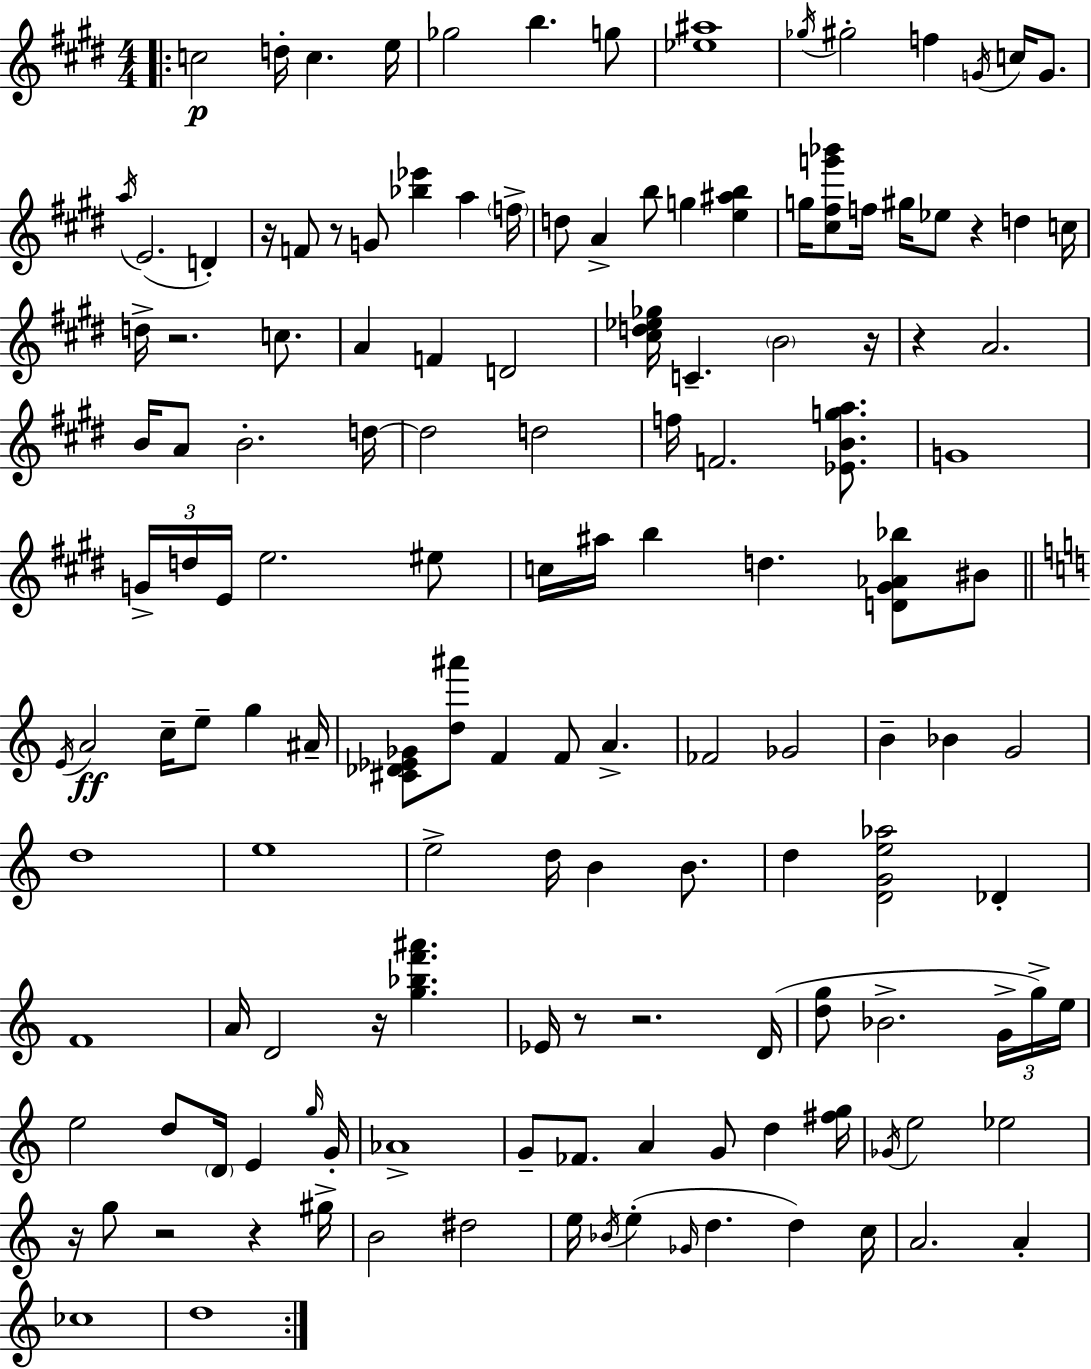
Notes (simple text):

C5/h D5/s C5/q. E5/s Gb5/h B5/q. G5/e [Eb5,A#5]/w {Gb5/s} G#5/h F5/q {G4/s} C5/s G4/e. {A5/s} E4/h. D4/q R/s F4/e R/e G4/e [Bb5,Eb6]/q A5/q F5/s D5/e A4/q B5/e G5/q [E5,A#5,B5]/q G5/s [C#5,F#5,G6,Bb6]/e F5/s G#5/s Eb5/e R/q D5/q C5/s D5/s R/h. C5/e. A4/q F4/q D4/h [C#5,D5,Eb5,Gb5]/s C4/q. B4/h R/s R/q A4/h. B4/s A4/e B4/h. D5/s D5/h D5/h F5/s F4/h. [Eb4,B4,G5,A5]/e. G4/w 3(G4/s D5/s E4/s) E5/h. E#5/e C5/s A#5/s B5/q D5/q. [D4,G#4,Ab4,Bb5]/e B#4/e {E4/s} A4/h C5/s E5/e G5/q A#4/s [C#4,Db4,Eb4,Gb4]/e [D5,A#6]/e F4/q F4/e A4/q. Fb4/h Gb4/h B4/q Bb4/q G4/h D5/w E5/w E5/h D5/s B4/q B4/e. D5/q [D4,G4,E5,Ab5]/h Db4/q F4/w A4/s D4/h R/s [G5,Bb5,F6,A#6]/q. Eb4/s R/e R/h. D4/s [D5,G5]/e Bb4/h. 3(G4/s G5/s E5/s) E5/h D5/e D4/s E4/q {G5/s} G4/s Ab4/w G4/e Fb4/e. A4/q G4/e D5/q [F#5,G5]/s {Gb4/s} E5/h Eb5/h R/s G5/e R/h R/q G#5/s B4/h D#5/h E5/s {Bb4/s} E5/q {Gb4/s} D5/q. D5/q C5/s A4/h. A4/q Cb5/w D5/w